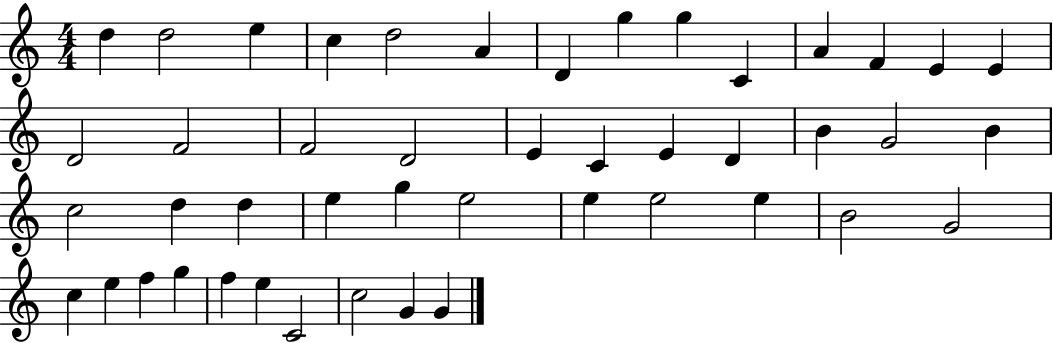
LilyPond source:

{
  \clef treble
  \numericTimeSignature
  \time 4/4
  \key c \major
  d''4 d''2 e''4 | c''4 d''2 a'4 | d'4 g''4 g''4 c'4 | a'4 f'4 e'4 e'4 | \break d'2 f'2 | f'2 d'2 | e'4 c'4 e'4 d'4 | b'4 g'2 b'4 | \break c''2 d''4 d''4 | e''4 g''4 e''2 | e''4 e''2 e''4 | b'2 g'2 | \break c''4 e''4 f''4 g''4 | f''4 e''4 c'2 | c''2 g'4 g'4 | \bar "|."
}